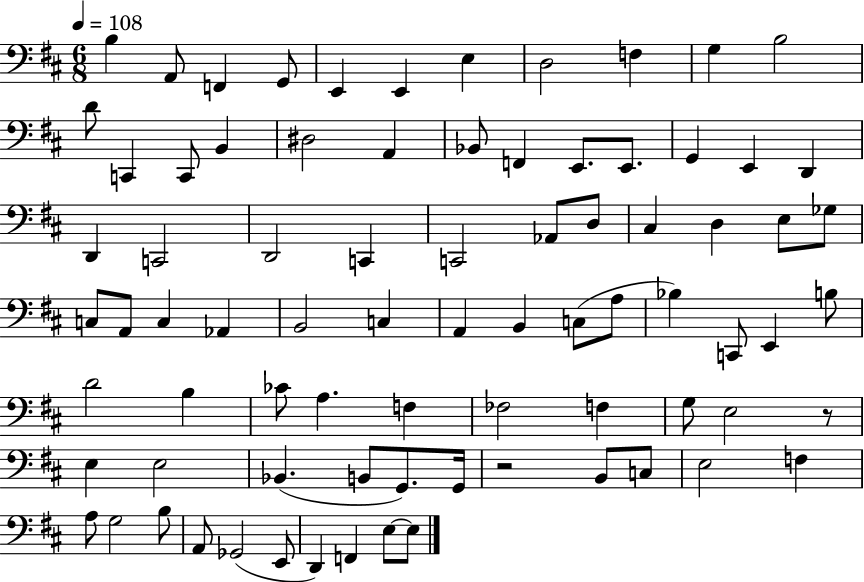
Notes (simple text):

B3/q A2/e F2/q G2/e E2/q E2/q E3/q D3/h F3/q G3/q B3/h D4/e C2/q C2/e B2/q D#3/h A2/q Bb2/e F2/q E2/e. E2/e. G2/q E2/q D2/q D2/q C2/h D2/h C2/q C2/h Ab2/e D3/e C#3/q D3/q E3/e Gb3/e C3/e A2/e C3/q Ab2/q B2/h C3/q A2/q B2/q C3/e A3/e Bb3/q C2/e E2/q B3/e D4/h B3/q Cb4/e A3/q. F3/q Fb3/h F3/q G3/e E3/h R/e E3/q E3/h Bb2/q. B2/e G2/e. G2/s R/h B2/e C3/e E3/h F3/q A3/e G3/h B3/e A2/e Gb2/h E2/e D2/q F2/q E3/e E3/e